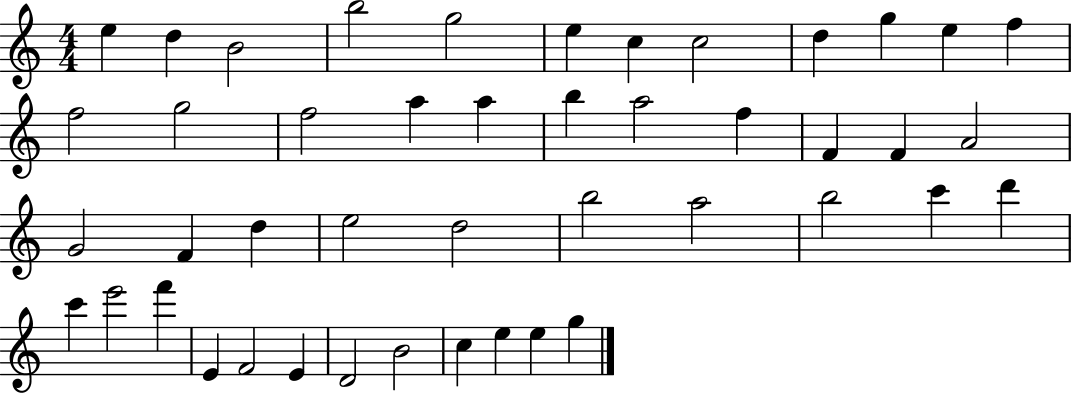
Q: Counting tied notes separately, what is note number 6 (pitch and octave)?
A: E5